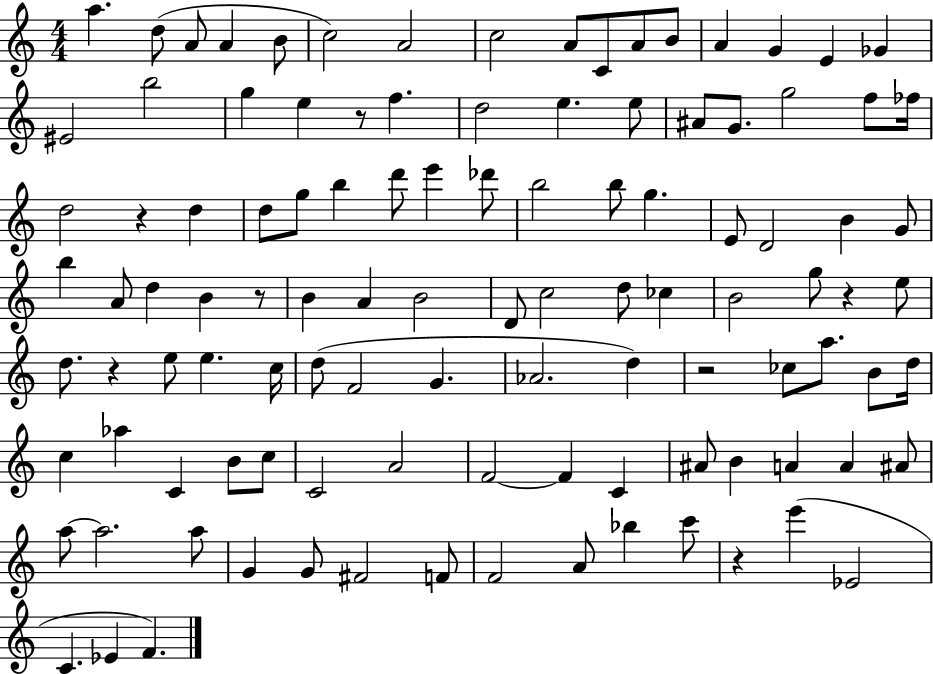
A5/q. D5/e A4/e A4/q B4/e C5/h A4/h C5/h A4/e C4/e A4/e B4/e A4/q G4/q E4/q Gb4/q E#4/h B5/h G5/q E5/q R/e F5/q. D5/h E5/q. E5/e A#4/e G4/e. G5/h F5/e Fb5/s D5/h R/q D5/q D5/e G5/e B5/q D6/e E6/q Db6/e B5/h B5/e G5/q. E4/e D4/h B4/q G4/e B5/q A4/e D5/q B4/q R/e B4/q A4/q B4/h D4/e C5/h D5/e Cb5/q B4/h G5/e R/q E5/e D5/e. R/q E5/e E5/q. C5/s D5/e F4/h G4/q. Ab4/h. D5/q R/h Cb5/e A5/e. B4/e D5/s C5/q Ab5/q C4/q B4/e C5/e C4/h A4/h F4/h F4/q C4/q A#4/e B4/q A4/q A4/q A#4/e A5/e A5/h. A5/e G4/q G4/e F#4/h F4/e F4/h A4/e Bb5/q C6/e R/q E6/q Eb4/h C4/q. Eb4/q F4/q.